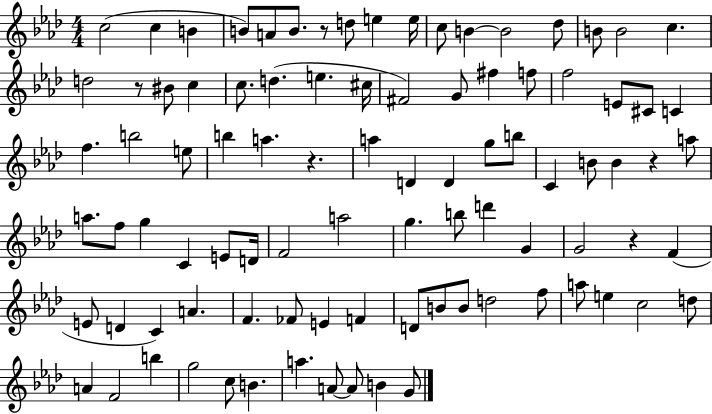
X:1
T:
M:4/4
L:1/8
K:Ab
(c4 c2 =B2 | =B) =A =B3/2 z =d =e2 =e/2 | c =B2- =B4 d | =B =B4 c3 |
=d4 z ^B c2 | c3/2 (=d3 =e3 ^c/2 | ^F4) G ^f2 =f | f4 =E ^C =C2 |
f3 =b4 =e | =b2 =a3 z3 | =a2 =D2 =D2 g =b | C2 =B =B2 z2 =a |
=a3/2 f g2 C2 =E =D/2 | F4 =a4 | g3 =b =d'2 G2 | G4 z2 (F2 |
=E =D2 C2) =A3 | F3 _F =E2 =F2 | =D =B =B =d4 f | =a =e2 c4 =d |
=A2 F4 =b2 | g4 c =B3 | =a3 =A- =A =B2 G |]